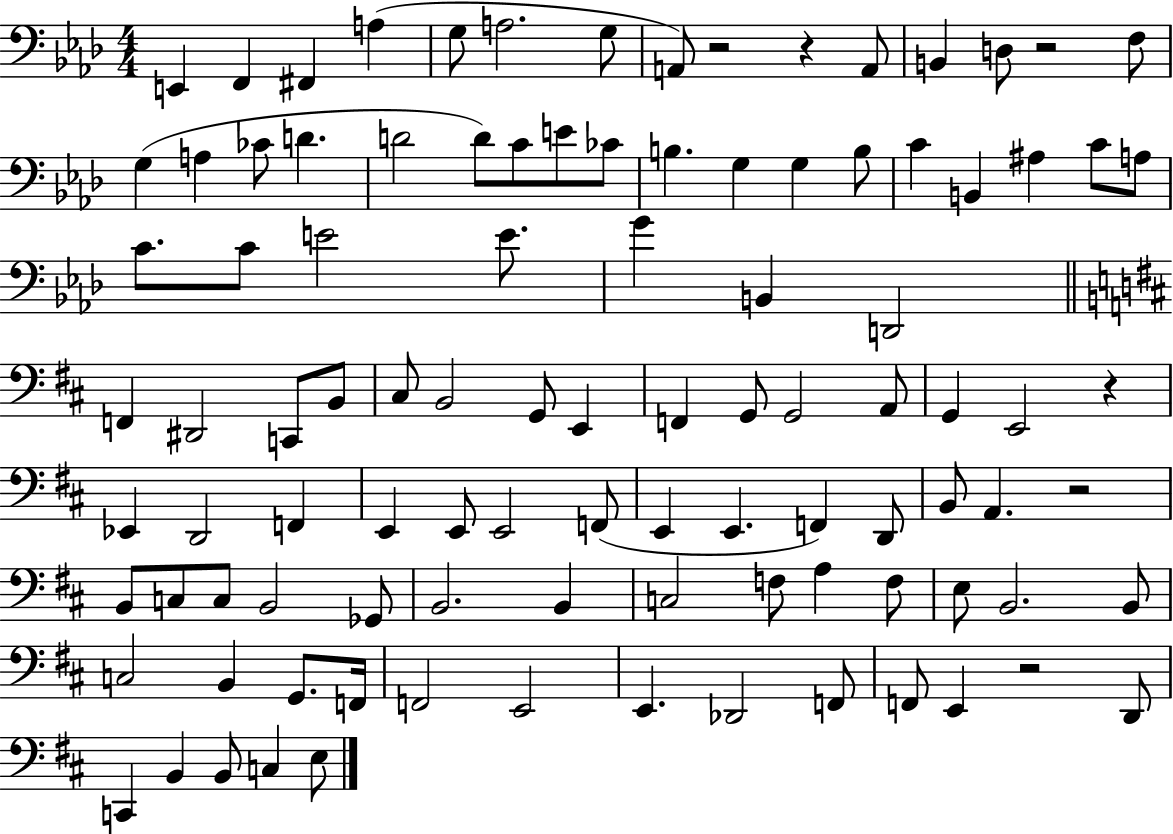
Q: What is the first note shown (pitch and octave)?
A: E2